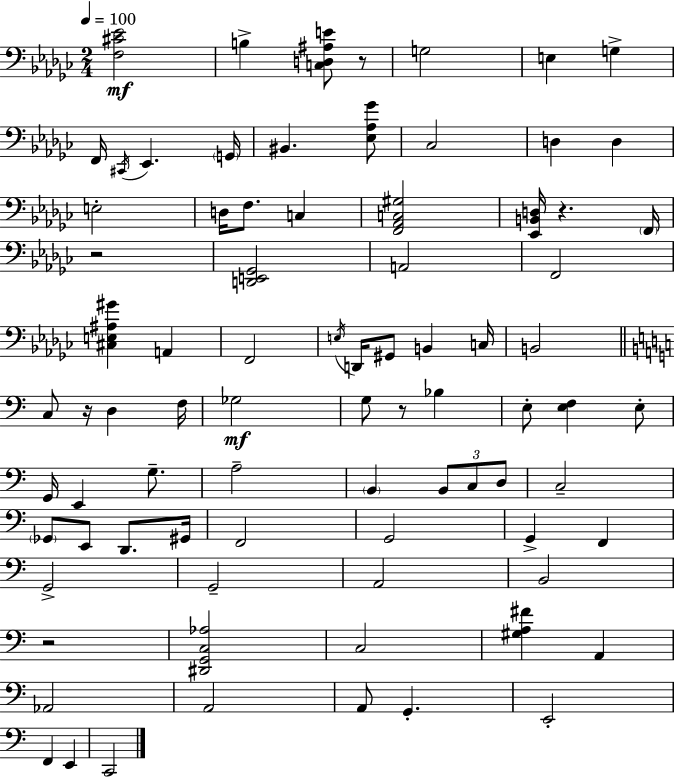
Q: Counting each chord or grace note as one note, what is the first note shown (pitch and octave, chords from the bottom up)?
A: [F3,C#4,Eb4]